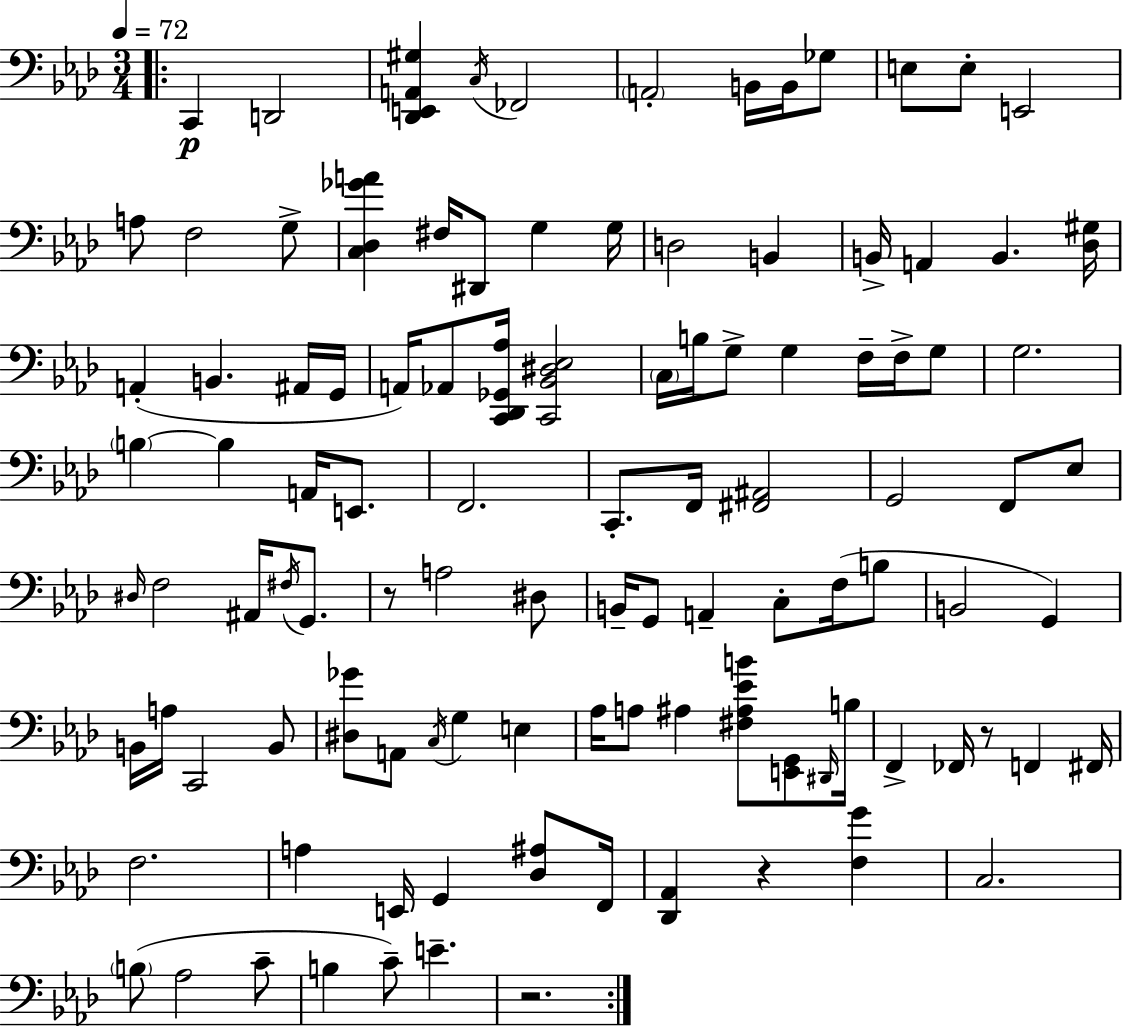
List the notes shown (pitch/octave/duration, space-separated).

C2/q D2/h [Db2,E2,A2,G#3]/q {C3/s} Fb2/h A2/h B2/s B2/s Gb3/e E3/e E3/e E2/h A3/e F3/h G3/e [C3,Db3,Gb4,A4]/q F#3/s D#2/e G3/q G3/s D3/h B2/q B2/s A2/q B2/q. [Db3,G#3]/s A2/q B2/q. A#2/s G2/s A2/s Ab2/e [C2,Db2,Gb2,Ab3]/s [C2,Bb2,D#3,Eb3]/h C3/s B3/s G3/e G3/q F3/s F3/s G3/e G3/h. B3/q B3/q A2/s E2/e. F2/h. C2/e. F2/s [F#2,A#2]/h G2/h F2/e Eb3/e {D#3/s} F3/h A#2/s {F#3/s} G2/e. R/e A3/h D#3/e B2/s G2/e A2/q C3/e F3/s B3/e B2/h G2/q B2/s A3/s C2/h B2/e [D#3,Gb4]/e A2/e {C3/s} G3/q E3/q Ab3/s A3/e A#3/q [F#3,A#3,Eb4,B4]/e [E2,G2]/e {D#2/s} B3/s F2/q Fb2/s R/e F2/q F#2/s F3/h. A3/q E2/s G2/q [Db3,A#3]/e F2/s [Db2,Ab2]/q R/q [F3,G4]/q C3/h. B3/e Ab3/h C4/e B3/q C4/e E4/q. R/h.